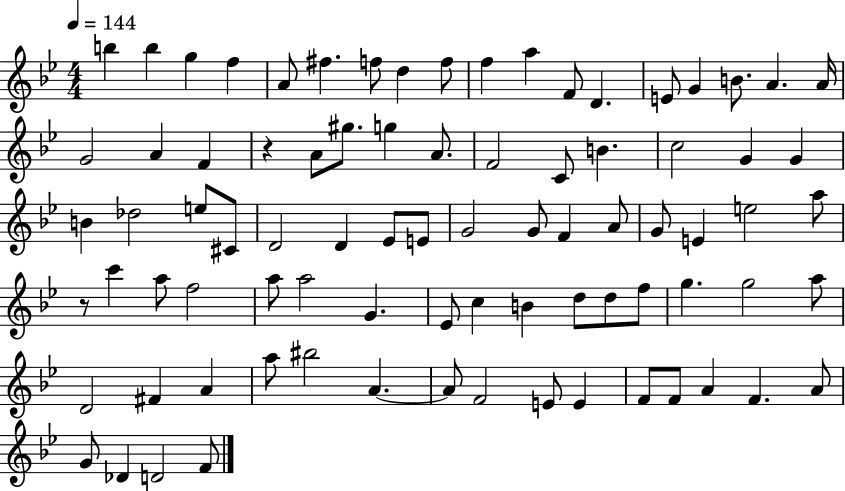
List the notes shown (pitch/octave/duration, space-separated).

B5/q B5/q G5/q F5/q A4/e F#5/q. F5/e D5/q F5/e F5/q A5/q F4/e D4/q. E4/e G4/q B4/e. A4/q. A4/s G4/h A4/q F4/q R/q A4/e G#5/e. G5/q A4/e. F4/h C4/e B4/q. C5/h G4/q G4/q B4/q Db5/h E5/e C#4/e D4/h D4/q Eb4/e E4/e G4/h G4/e F4/q A4/e G4/e E4/q E5/h A5/e R/e C6/q A5/e F5/h A5/e A5/h G4/q. Eb4/e C5/q B4/q D5/e D5/e F5/e G5/q. G5/h A5/e D4/h F#4/q A4/q A5/e B#5/h A4/q. A4/e F4/h E4/e E4/q F4/e F4/e A4/q F4/q. A4/e G4/e Db4/q D4/h F4/e